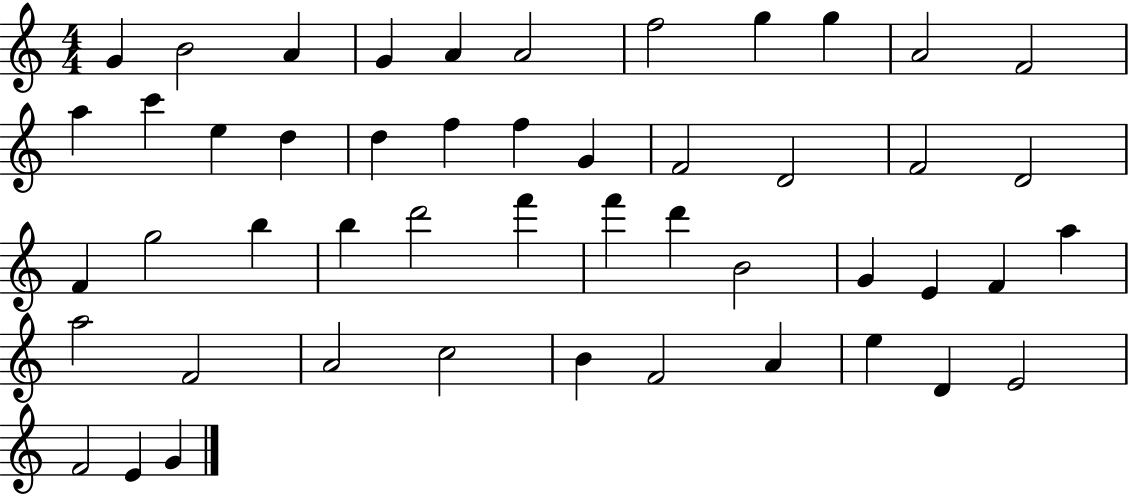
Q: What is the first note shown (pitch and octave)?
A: G4